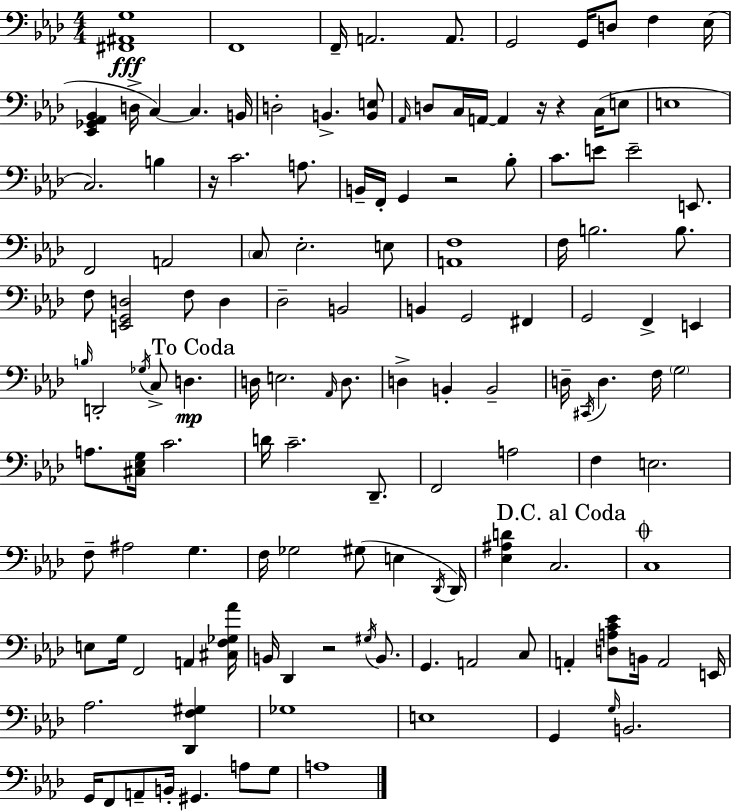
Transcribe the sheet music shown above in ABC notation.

X:1
T:
M:4/4
L:1/8
K:Fm clef=bass
!fff![^F,,^A,,G,]8 | F,,8 | !tenuto!F,,/2 =A,,6 =A,,3/2 | G,,4 G,,/2 =D, F,2 (E,/2 |
[E,,_G,,A,,B,,]2 !accent!=D,/2 C,2-) C,3 =B,,/2 | .=D,4 !accent!=B,,3 [=B,,=E,] | {A,,/2} =D, C,/2 =A,,/2- =A,,2 z/2 z2 (C,/2 =E, | =E,8 |
C,6) =B,2 | z/2 C6 =A,3/2 | !tenuto!=B,,/2 .F,,/2 G,,2 z4 ._B, | C3/2 =E !tenuto!=E4 =E,,3/2 |
F,,4 =A,,4 | C, .E,6 =E, | [=A,,F,]8 | F,/2 =B,6 =B,3/2 |
F, [=E,,G,,=D,]4 F, =D,2 | !tenuto!D,4 =B,,4 | =B,,2 G,,4 ^F,,2 | G,,4 !accent!F,,2 =E,,2 |
{=B,/2} .=D,,4 {/_G,/2} !accent!C, !mp!=D,3 "^To Coda"| =D,/2 =E,6 {A,,/2} =D,3/2 | !accent!=D,2 .=B,,2 !tenuto!=B,,4 | !tenuto!=D,/2 {/^C,,/2} =D,3 F,/2 G,4 |
=A,3/2 [^C,E,G,]/2 =C6 | =D/2 !tenuto!C6 !tenuto!_D,,3/2 | F,,4 =A,4 | F,2 =E,6 |
!tenuto!F, ^A,4 G,3 | F,/2 _G,4 (^G, =E,2 {/D,,/2} D,,/2) | [E,^A,=D]2 C,6 "^D.C. al Coda"| !coda!C,8 |
=E, G,/2 F,,4 =A,,2 [^C,F,_G,_A]/2 | =B,,/2 D,,2 z4 {/^G,/2} =B,,3/2 | G,,3 =A,,4 C, | .=A,,2 [=D,=A,CE] =B,,/2 =A,,4 =E,,/2 |
A,6 [D,,F,^G,]2 | _G,8 | =E,8 | G,,2 {G,/2} =B,,6 |
G,,/2 F,, !tenuto!=A,, .=B,,/2 ^G,,3 =A, =G, | =A,8 |]